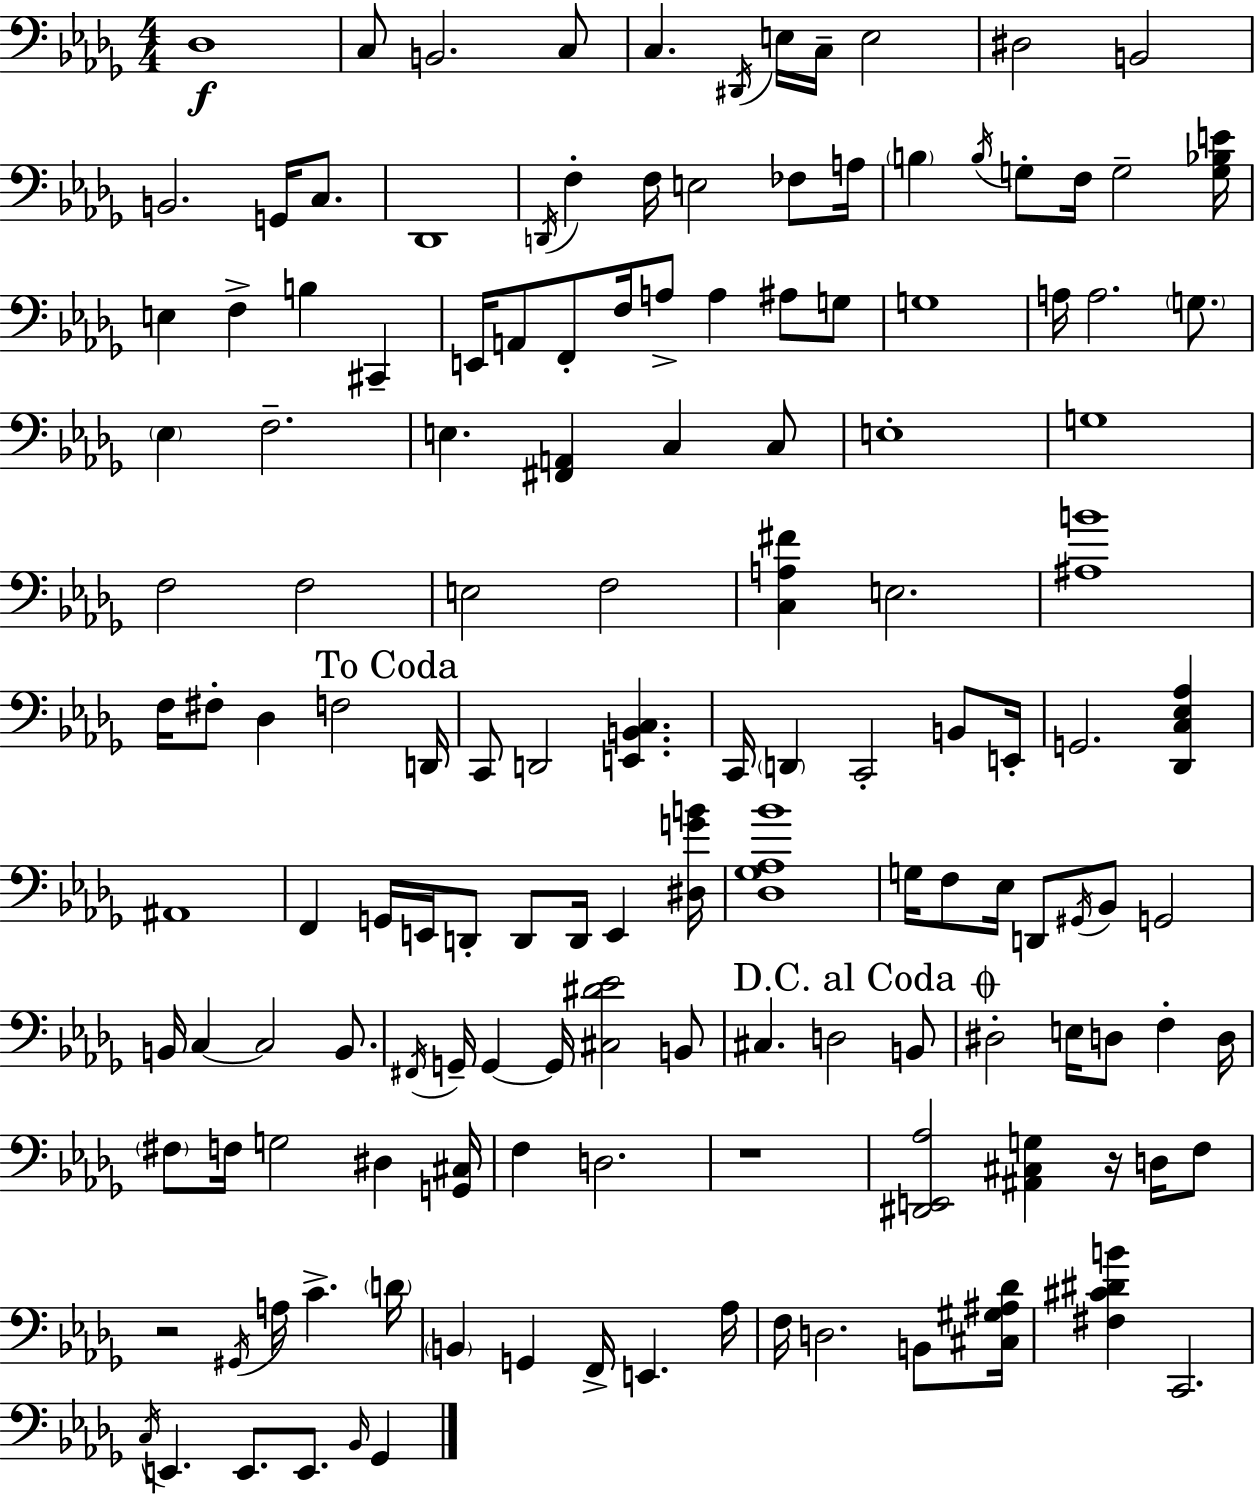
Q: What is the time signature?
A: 4/4